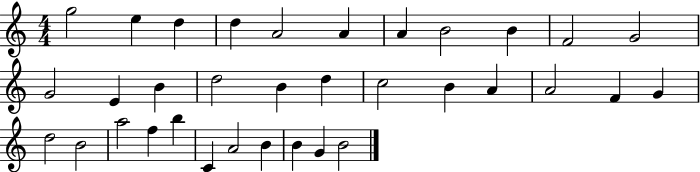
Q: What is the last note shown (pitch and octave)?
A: B4